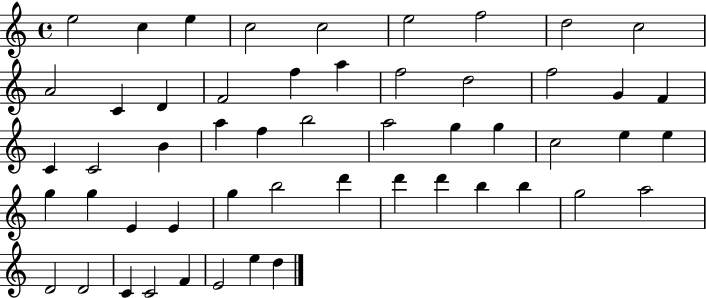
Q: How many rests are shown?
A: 0